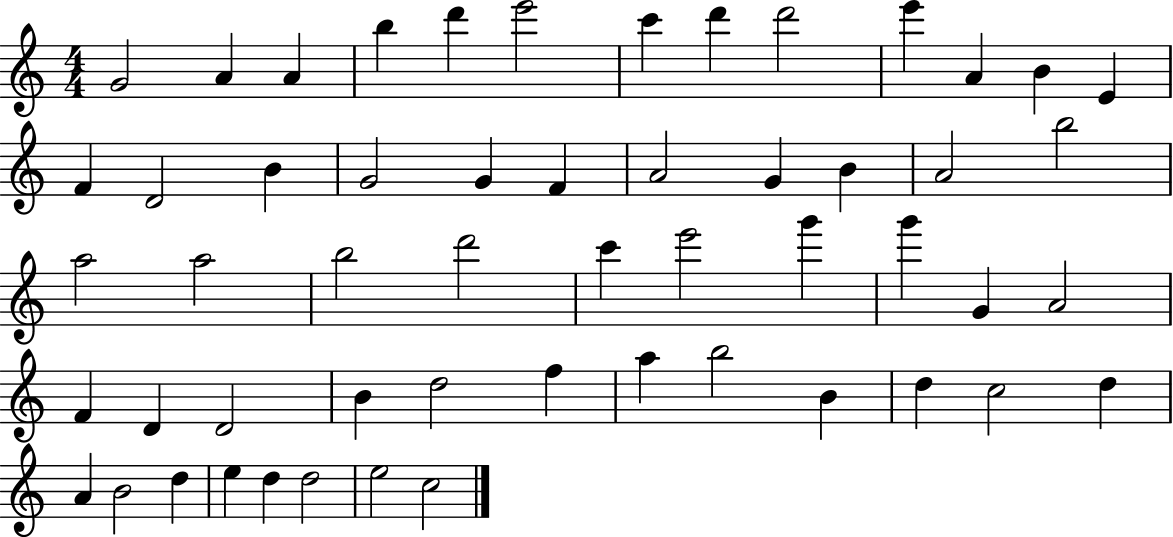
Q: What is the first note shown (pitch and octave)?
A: G4